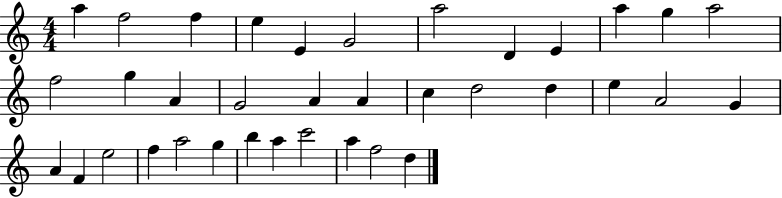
A5/q F5/h F5/q E5/q E4/q G4/h A5/h D4/q E4/q A5/q G5/q A5/h F5/h G5/q A4/q G4/h A4/q A4/q C5/q D5/h D5/q E5/q A4/h G4/q A4/q F4/q E5/h F5/q A5/h G5/q B5/q A5/q C6/h A5/q F5/h D5/q